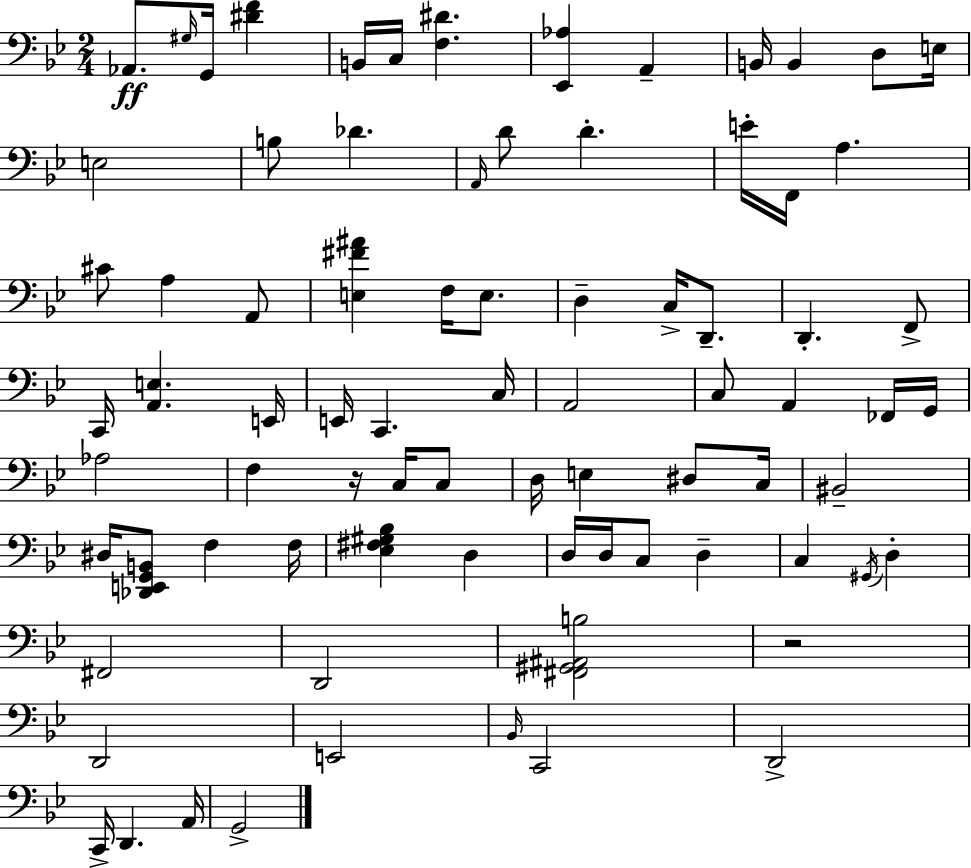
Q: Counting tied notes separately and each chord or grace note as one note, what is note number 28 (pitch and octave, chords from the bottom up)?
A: E3